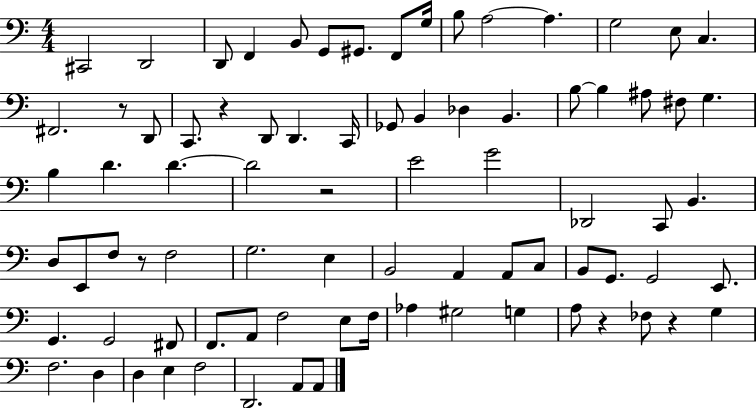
{
  \clef bass
  \numericTimeSignature
  \time 4/4
  \key c \major
  cis,2 d,2 | d,8 f,4 b,8 g,8 gis,8. f,8 g16 | b8 a2~ a4. | g2 e8 c4. | \break fis,2. r8 d,8 | c,8. r4 d,8 d,4. c,16 | ges,8 b,4 des4 b,4. | b8~ b4 ais8 fis8 g4. | \break b4 d'4. d'4.~ | d'2 r2 | e'2 g'2 | des,2 c,8 b,4. | \break d8 e,8 f8 r8 f2 | g2. e4 | b,2 a,4 a,8 c8 | b,8 g,8. g,2 e,8. | \break g,4. g,2 fis,8 | f,8. a,8 f2 e8 f16 | aes4 gis2 g4 | a8 r4 fes8 r4 g4 | \break f2. d4 | d4 e4 f2 | d,2. a,8 a,8 | \bar "|."
}